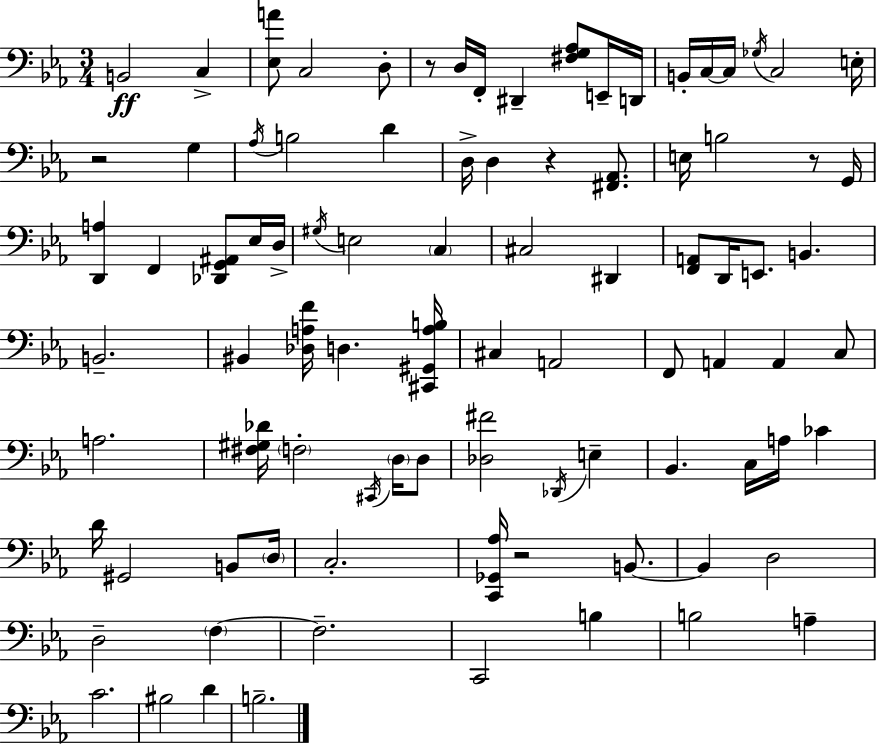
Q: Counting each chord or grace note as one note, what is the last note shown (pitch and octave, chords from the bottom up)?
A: B3